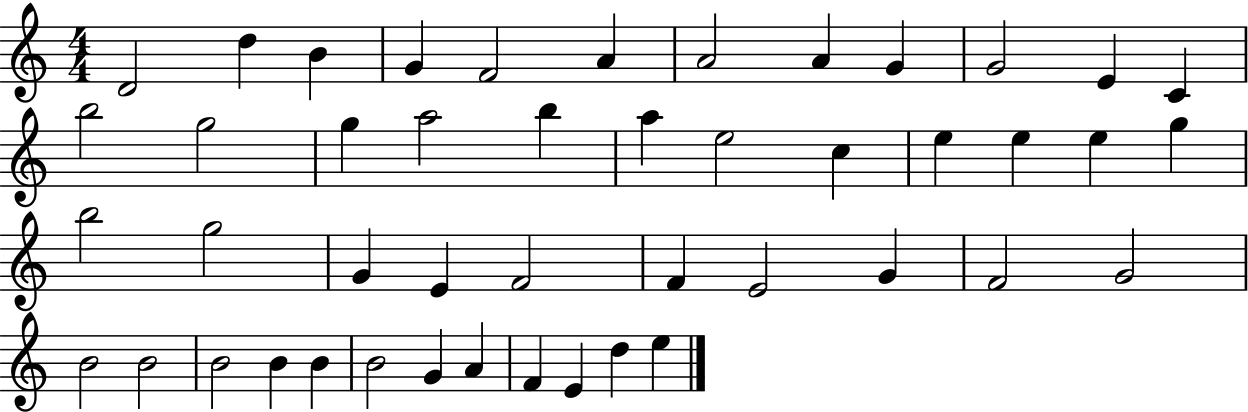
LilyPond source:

{
  \clef treble
  \numericTimeSignature
  \time 4/4
  \key c \major
  d'2 d''4 b'4 | g'4 f'2 a'4 | a'2 a'4 g'4 | g'2 e'4 c'4 | \break b''2 g''2 | g''4 a''2 b''4 | a''4 e''2 c''4 | e''4 e''4 e''4 g''4 | \break b''2 g''2 | g'4 e'4 f'2 | f'4 e'2 g'4 | f'2 g'2 | \break b'2 b'2 | b'2 b'4 b'4 | b'2 g'4 a'4 | f'4 e'4 d''4 e''4 | \break \bar "|."
}